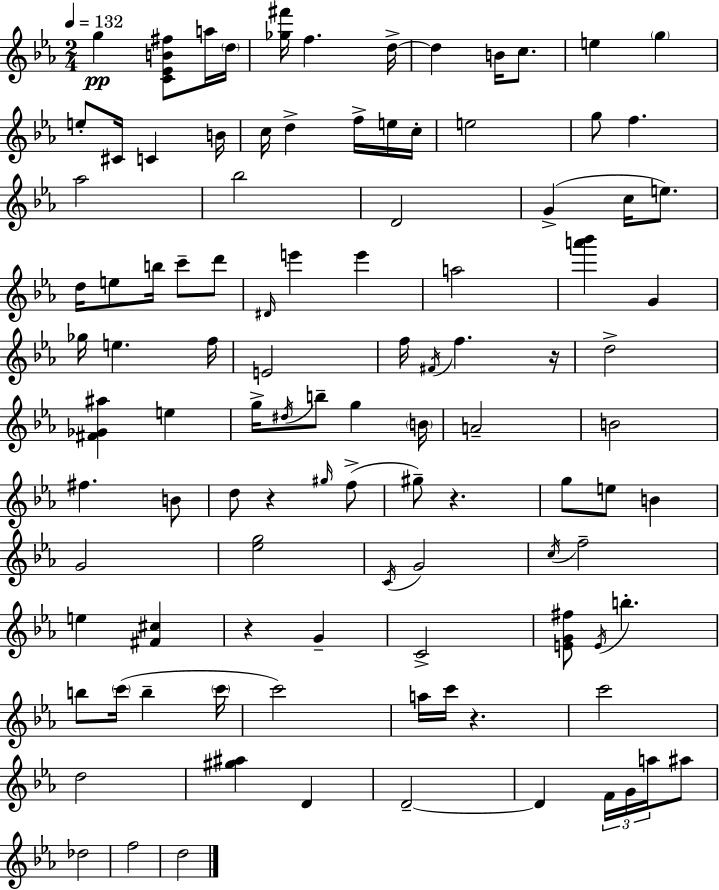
G5/q [C4,Eb4,B4,F#5]/e A5/s D5/s [Gb5,F#6]/s F5/q. D5/s D5/q B4/s C5/e. E5/q G5/q E5/e C#4/s C4/q B4/s C5/s D5/q F5/s E5/s C5/s E5/h G5/e F5/q. Ab5/h Bb5/h D4/h G4/q C5/s E5/e. D5/s E5/e B5/s C6/e D6/e {D#4/s} E6/q E6/q A5/h [A6,Bb6]/q G4/q Gb5/s E5/q. F5/s E4/h F5/s {F#4/s} F5/q. R/s D5/h [F#4,Gb4,A#5]/q E5/q G5/s {D#5/s} B5/e G5/q B4/s A4/h B4/h F#5/q. B4/e D5/e R/q {G#5/s} F5/e G#5/e R/q. G5/e E5/e B4/q G4/h [Eb5,G5]/h {C4/s} G4/h {C5/s} F5/h E5/q [F#4,C#5]/q R/q G4/q C4/h [E4,G4,F#5]/e {E4/s} B5/q. B5/e C6/s B5/q C6/s C6/h A5/s C6/s R/q. C6/h D5/h [G#5,A#5]/q D4/q D4/h D4/q 3(F4/s G4/s A5/s) A#5/e Db5/h F5/h D5/h